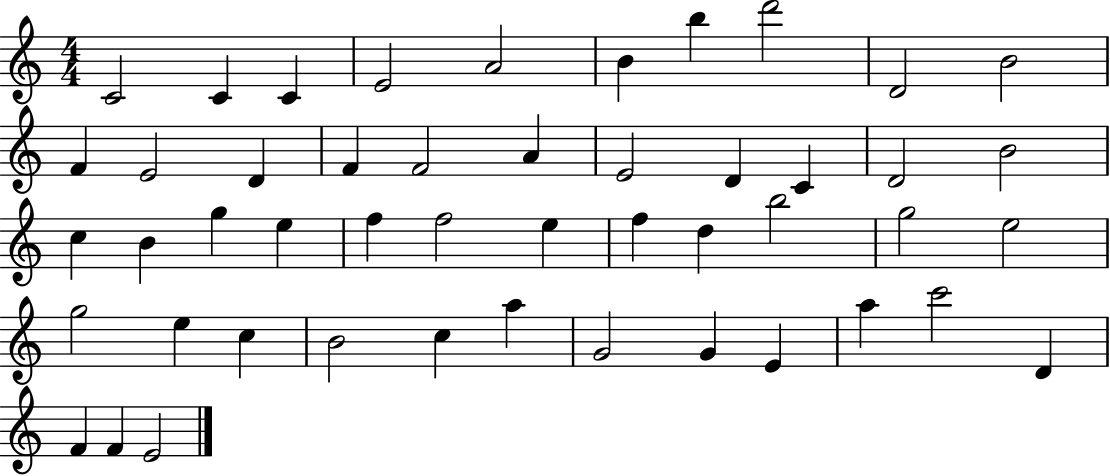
X:1
T:
M:4/4
L:1/8
K:C
C4 C2 C2 | E4 A4 | B2 b2 d'4 | D4 B4 |
F2 E4 D2 | F2 F4 A2 | E4 D2 C2 | D4 B4 |
c2 B2 g2 e2 | f2 f4 e2 | f2 d2 b4 | g4 e4 |
g4 e2 c2 | B4 c2 a2 | G4 G2 E2 | a2 c'4 D2 |
F2 F2 E4 |]